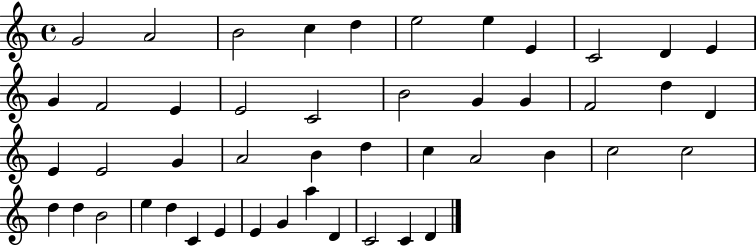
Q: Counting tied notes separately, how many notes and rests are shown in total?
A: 47